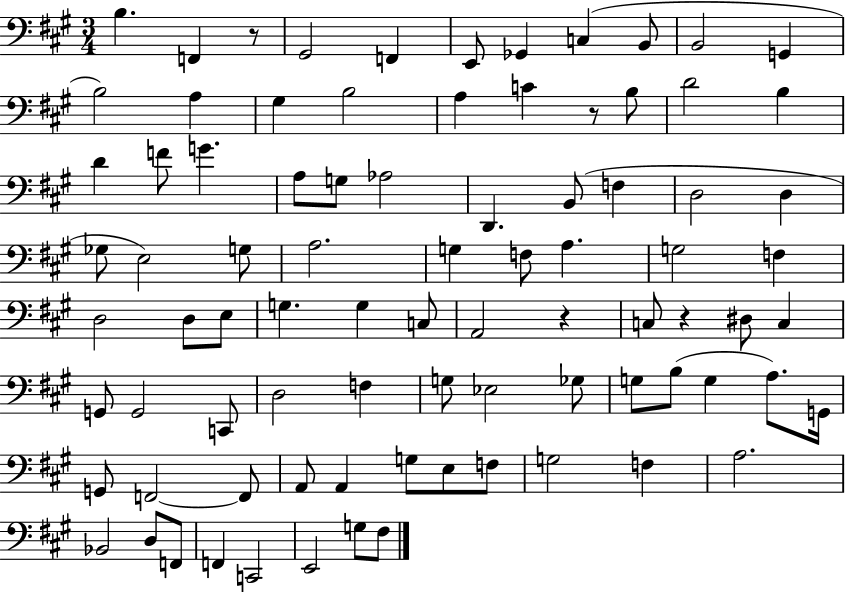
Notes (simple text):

B3/q. F2/q R/e G#2/h F2/q E2/e Gb2/q C3/q B2/e B2/h G2/q B3/h A3/q G#3/q B3/h A3/q C4/q R/e B3/e D4/h B3/q D4/q F4/e G4/q. A3/e G3/e Ab3/h D2/q. B2/e F3/q D3/h D3/q Gb3/e E3/h G3/e A3/h. G3/q F3/e A3/q. G3/h F3/q D3/h D3/e E3/e G3/q. G3/q C3/e A2/h R/q C3/e R/q D#3/e C3/q G2/e G2/h C2/e D3/h F3/q G3/e Eb3/h Gb3/e G3/e B3/e G3/q A3/e. G2/s G2/e F2/h F2/e A2/e A2/q G3/e E3/e F3/e G3/h F3/q A3/h. Bb2/h D3/e F2/e F2/q C2/h E2/h G3/e F#3/e